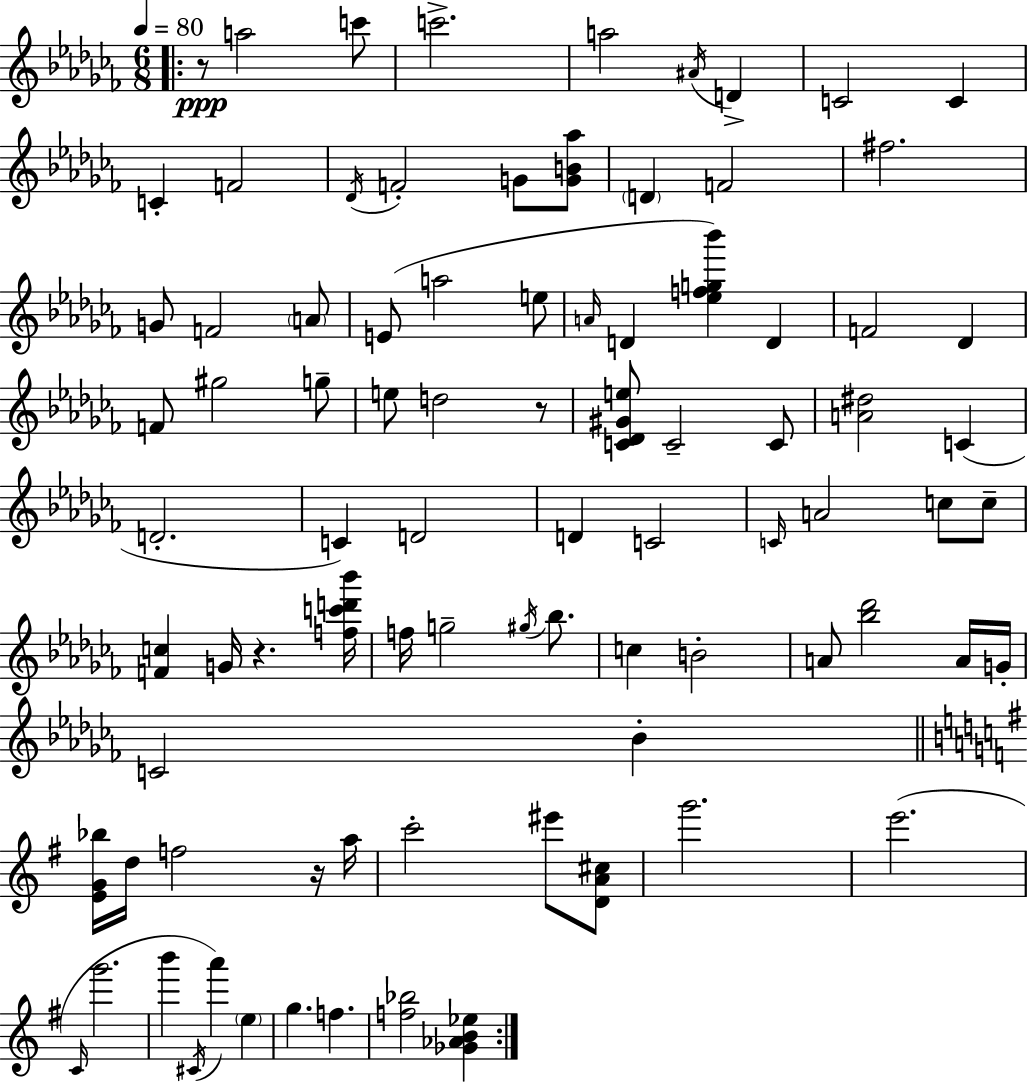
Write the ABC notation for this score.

X:1
T:
M:6/8
L:1/8
Q:1/4=80
K:Abm
|: !ppp!z =a4 =c' | !accent!=c'6 | =a4 {/^A/2} !accent!=D2 | =C4 =C2 |
.=C2 =F4 | {/D/2} .=F4 =G [=G=Ba] | =D2 =F4 | ^f6 |
=G =F4 =A | (=E =a4 =e | {=A/2} =D2 [e=f=gb']2) =D2 | =F4 D2 |
=F ^g4 !tenuto!=g | =e =d4 z | [=CD^G=e] !tenuto!=C4 =C | [=A^d]4 (=C2 |
.=D6 | =C2) =D4 | =D2 =C4 | {=C/2} =A4 =c !tenuto!=c |
[=F=c]2 =G/2 z3 [=f=c'=d'b']/2 | =f/2 !tenuto!=g4 {/^g/2} b3/2 | =c2 .=B4 | =A [bd']4 =A/2 .=G/2 |
=C4 .B2 ||
K:G
[EG_b]/2 d/2 =f4 z/2 a/2 | .c'4 ^e' [DA^c] | g'6 | (e'6 |
{C/2} g'6 | b'2 {/^C/2} a'2) e2 | g3 =f3 | [=f_b]4 [_G_A=B_e]2 :|